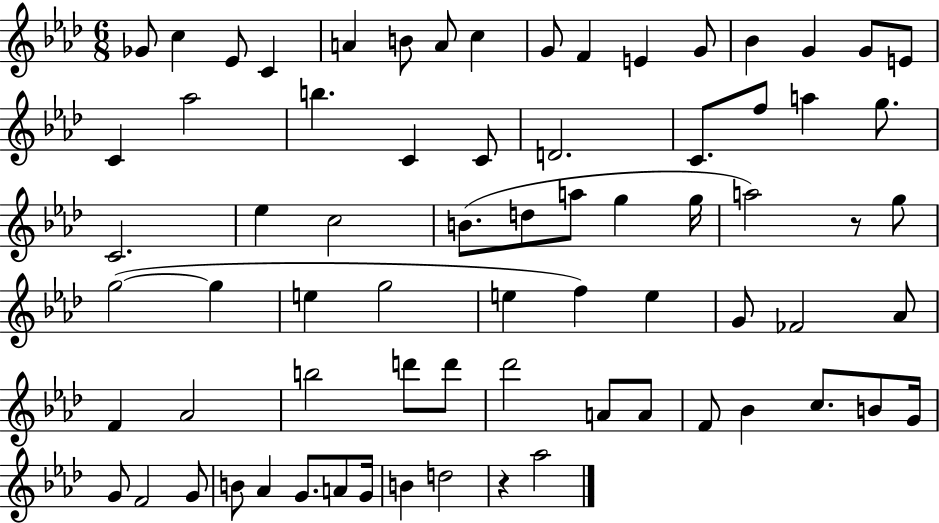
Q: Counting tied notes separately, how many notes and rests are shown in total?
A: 72